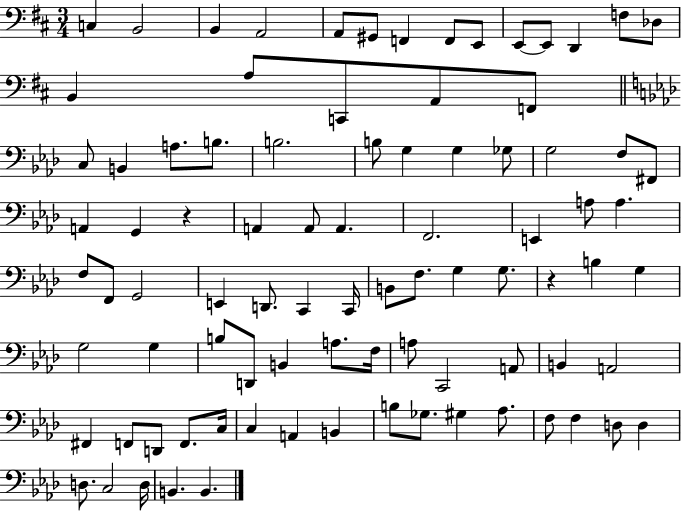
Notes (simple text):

C3/q B2/h B2/q A2/h A2/e G#2/e F2/q F2/e E2/e E2/e E2/e D2/q F3/e Db3/e B2/q A3/e C2/e A2/e F2/e C3/e B2/q A3/e. B3/e. B3/h. B3/e G3/q G3/q Gb3/e G3/h F3/e F#2/e A2/q G2/q R/q A2/q A2/e A2/q. F2/h. E2/q A3/e A3/q. F3/e F2/e G2/h E2/q D2/e. C2/q C2/s B2/e F3/e. G3/q G3/e. R/q B3/q G3/q G3/h G3/q B3/e D2/e B2/q A3/e. F3/s A3/e C2/h A2/e B2/q A2/h F#2/q F2/e D2/e F2/e. C3/s C3/q A2/q B2/q B3/e Gb3/e. G#3/q Ab3/e. F3/e F3/q D3/e D3/q D3/e. C3/h D3/s B2/q. B2/q.